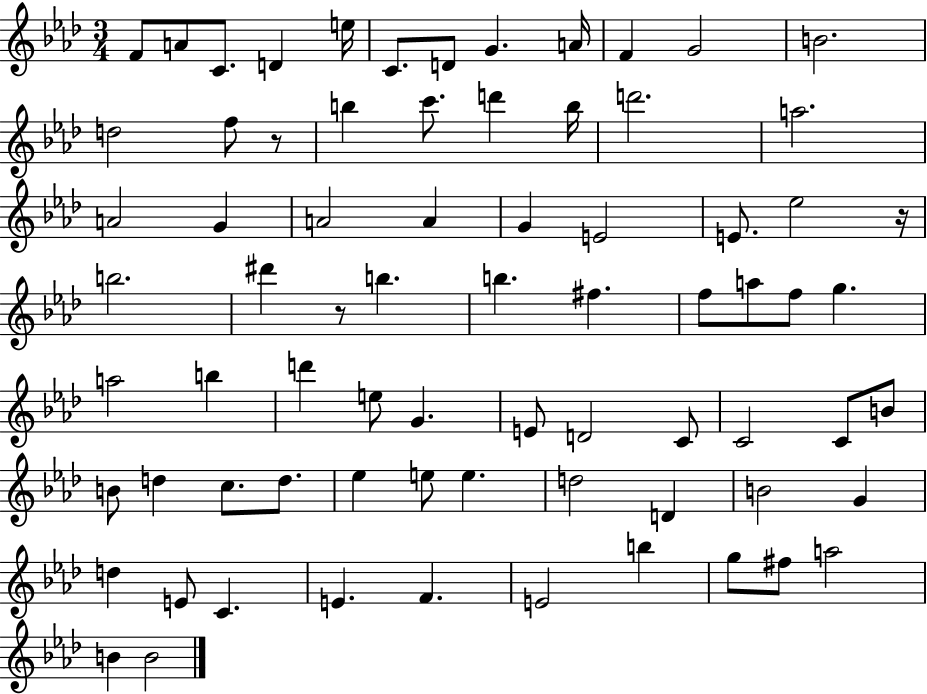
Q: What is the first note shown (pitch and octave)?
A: F4